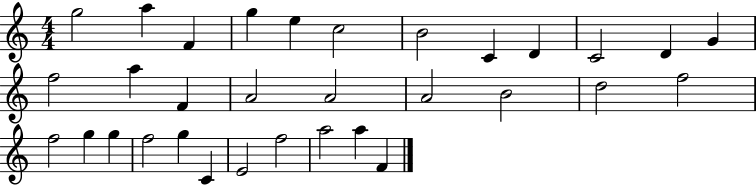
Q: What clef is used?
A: treble